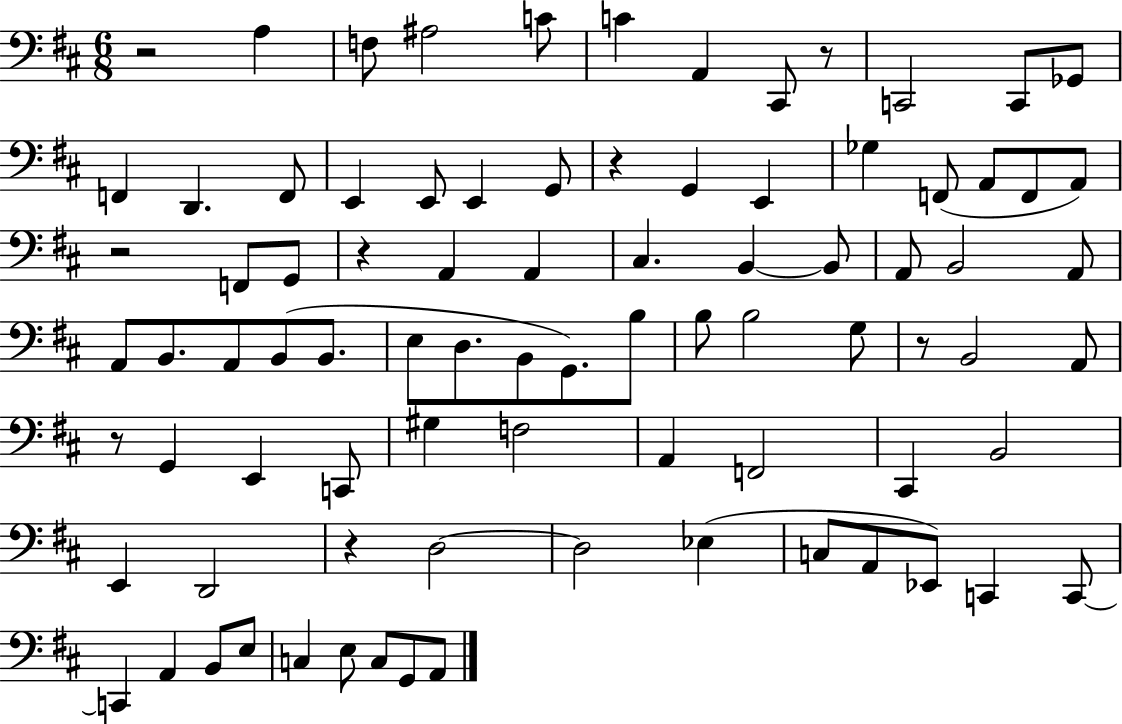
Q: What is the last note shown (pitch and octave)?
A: A2